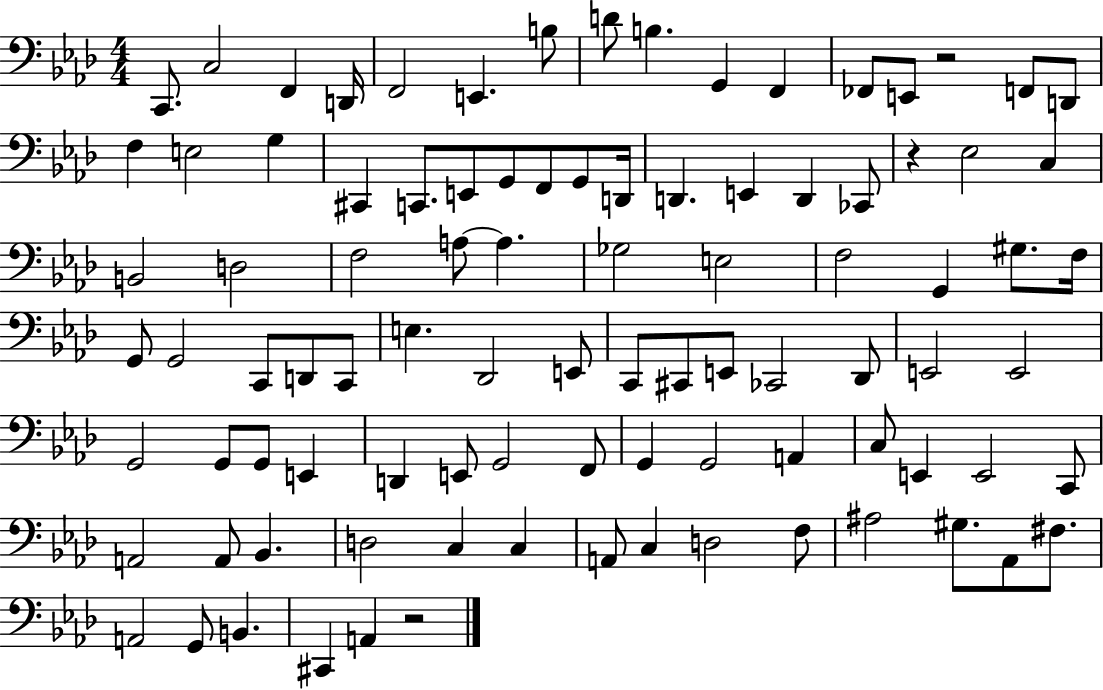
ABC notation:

X:1
T:
M:4/4
L:1/8
K:Ab clef=bass
C,,3/2 C,4 F,,2 =D,,/2 | F,,4 =E,,3 =B, | =D =B,3 G,,2 F,,2 | _F,, =E,, z4 =F,, =D,, |
F,2 =E,4 G,2 | ^C,,2 =C,,3/2 =E,, G,, F,, G,, =D,,/2 | =D,,3 =E,,2 =D,,2 _C,, | z2 E,4 C,2 |
=B,,4 =D,4 | F,4 =A,- =A,3 | _G,4 =E,4 | F,4 G,,2 ^G,3/2 F,/2 |
G,, G,,4 C,, =D,, C,, | =E,3 D,,4 =E,, | C,, ^C,, =E,, _C,,4 D,, | =E,,4 =E,,4 |
G,,4 G,, G,, =E,,2 | =D,,2 =E,, G,,4 F,, | G,,2 G,,4 =A,,2 | C, =E,,2 =E,,4 C,, |
=A,,4 =A,, B,,3 | =D,4 C,2 C,2 | =A,, C,2 =D,4 F, | ^A,4 ^G,3/2 _A,, ^F,3/2 |
=A,,4 G,, =B,,3 | ^C,,2 =A,,2 z4 |]